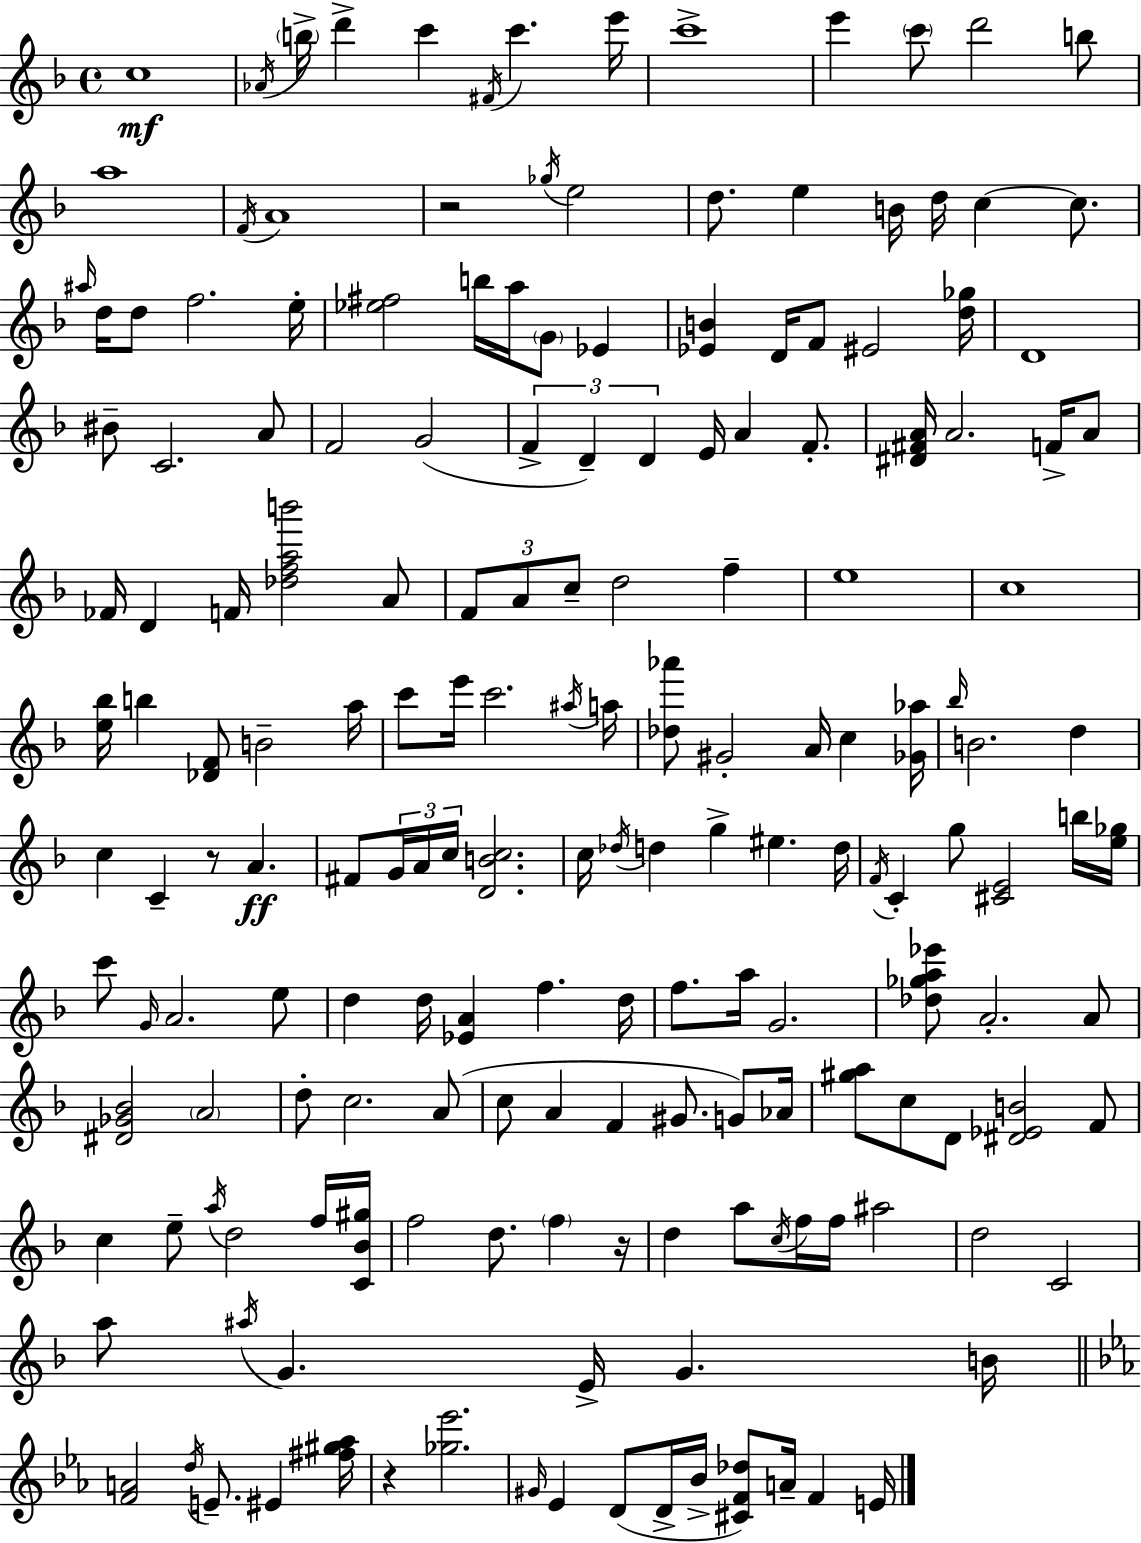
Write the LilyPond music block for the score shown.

{
  \clef treble
  \time 4/4
  \defaultTimeSignature
  \key d \minor
  c''1\mf | \acciaccatura { aes'16 } \parenthesize b''16-> d'''4-> c'''4 \acciaccatura { fis'16 } c'''4. e'''16 | c'''1-> | e'''4 \parenthesize c'''8 d'''2 b''8 | \break a''1 | \acciaccatura { f'16 } a'1 | r2 \acciaccatura { ges''16 } e''2 | d''8. e''4 b'16 d''16 c''4~ c''8. | \break \grace { ais''16 } d''16 d''8 f''2. e''16-. | <ees'' fis''>2 b''16 a''16 \parenthesize g'8 ees'4 | <ees' b'>4 d'16 f'8 eis'2 <d'' ges''>16 | d'1 | \break bis'8-- c'2. a'8 | f'2 g'2( | \tuplet 3/2 { f'4-> d'4--) d'4 } e'16 a'4 f'8.-. | <dis' fis' a'>16 a'2. f'16-> a'8 | \break fes'16 d'4 f'16 <des'' f'' a'' b'''>2 a'8 | \tuplet 3/2 { f'8 a'8 c''8-- } d''2 f''4-- | e''1 | c''1 | \break <e'' bes''>16 b''4 <des' f'>8 b'2-- a''16 | c'''8 e'''16 c'''2. \acciaccatura { ais''16 } a''16 | <des'' aes'''>8 gis'2-. a'16 c''4 <ges' aes''>16 | \grace { bes''16 } b'2. d''4 | \break c''4 c'4-- r8 a'4.\ff | fis'8 \tuplet 3/2 { g'16 a'16 c''16 } <d' b' c''>2. | c''16 \acciaccatura { des''16 } d''4 g''4-> eis''4. d''16 | \acciaccatura { f'16 } c'4-. g''8 <cis' e'>2 b''16 <e'' ges''>16 | \break c'''8 \grace { g'16 } a'2. e''8 | d''4 d''16 <ees' a'>4 f''4. d''16 | f''8. a''16 g'2. | <des'' ges'' a'' ees'''>8 a'2.-. a'8 | \break <dis' ges' bes'>2 \parenthesize a'2 | d''8-. c''2. a'8( | c''8 a'4 f'4 gis'8. g'8) aes'16 | <gis'' a''>8 c''8 d'8 <dis' ees' b'>2 f'8 | \break c''4 e''8-- \acciaccatura { a''16 } d''2 f''16 <c' bes' gis''>16 | f''2 d''8. \parenthesize f''4 r16 | d''4 a''8 \acciaccatura { c''16 } f''16 f''16 ais''2 | d''2 c'2 | \break a''8 \acciaccatura { ais''16 } g'4. e'16-> g'4. b'16 | \bar "||" \break \key ees \major <f' a'>2 \acciaccatura { d''16 } e'8.-- eis'4 <fis'' gis'' aes''>16 | r4 <ges'' ees'''>2. | \grace { gis'16 } ees'4 d'8( d'16-> bes'16-> <cis' f' des''>8) a'16-- f'4 e'16 | \bar "|."
}